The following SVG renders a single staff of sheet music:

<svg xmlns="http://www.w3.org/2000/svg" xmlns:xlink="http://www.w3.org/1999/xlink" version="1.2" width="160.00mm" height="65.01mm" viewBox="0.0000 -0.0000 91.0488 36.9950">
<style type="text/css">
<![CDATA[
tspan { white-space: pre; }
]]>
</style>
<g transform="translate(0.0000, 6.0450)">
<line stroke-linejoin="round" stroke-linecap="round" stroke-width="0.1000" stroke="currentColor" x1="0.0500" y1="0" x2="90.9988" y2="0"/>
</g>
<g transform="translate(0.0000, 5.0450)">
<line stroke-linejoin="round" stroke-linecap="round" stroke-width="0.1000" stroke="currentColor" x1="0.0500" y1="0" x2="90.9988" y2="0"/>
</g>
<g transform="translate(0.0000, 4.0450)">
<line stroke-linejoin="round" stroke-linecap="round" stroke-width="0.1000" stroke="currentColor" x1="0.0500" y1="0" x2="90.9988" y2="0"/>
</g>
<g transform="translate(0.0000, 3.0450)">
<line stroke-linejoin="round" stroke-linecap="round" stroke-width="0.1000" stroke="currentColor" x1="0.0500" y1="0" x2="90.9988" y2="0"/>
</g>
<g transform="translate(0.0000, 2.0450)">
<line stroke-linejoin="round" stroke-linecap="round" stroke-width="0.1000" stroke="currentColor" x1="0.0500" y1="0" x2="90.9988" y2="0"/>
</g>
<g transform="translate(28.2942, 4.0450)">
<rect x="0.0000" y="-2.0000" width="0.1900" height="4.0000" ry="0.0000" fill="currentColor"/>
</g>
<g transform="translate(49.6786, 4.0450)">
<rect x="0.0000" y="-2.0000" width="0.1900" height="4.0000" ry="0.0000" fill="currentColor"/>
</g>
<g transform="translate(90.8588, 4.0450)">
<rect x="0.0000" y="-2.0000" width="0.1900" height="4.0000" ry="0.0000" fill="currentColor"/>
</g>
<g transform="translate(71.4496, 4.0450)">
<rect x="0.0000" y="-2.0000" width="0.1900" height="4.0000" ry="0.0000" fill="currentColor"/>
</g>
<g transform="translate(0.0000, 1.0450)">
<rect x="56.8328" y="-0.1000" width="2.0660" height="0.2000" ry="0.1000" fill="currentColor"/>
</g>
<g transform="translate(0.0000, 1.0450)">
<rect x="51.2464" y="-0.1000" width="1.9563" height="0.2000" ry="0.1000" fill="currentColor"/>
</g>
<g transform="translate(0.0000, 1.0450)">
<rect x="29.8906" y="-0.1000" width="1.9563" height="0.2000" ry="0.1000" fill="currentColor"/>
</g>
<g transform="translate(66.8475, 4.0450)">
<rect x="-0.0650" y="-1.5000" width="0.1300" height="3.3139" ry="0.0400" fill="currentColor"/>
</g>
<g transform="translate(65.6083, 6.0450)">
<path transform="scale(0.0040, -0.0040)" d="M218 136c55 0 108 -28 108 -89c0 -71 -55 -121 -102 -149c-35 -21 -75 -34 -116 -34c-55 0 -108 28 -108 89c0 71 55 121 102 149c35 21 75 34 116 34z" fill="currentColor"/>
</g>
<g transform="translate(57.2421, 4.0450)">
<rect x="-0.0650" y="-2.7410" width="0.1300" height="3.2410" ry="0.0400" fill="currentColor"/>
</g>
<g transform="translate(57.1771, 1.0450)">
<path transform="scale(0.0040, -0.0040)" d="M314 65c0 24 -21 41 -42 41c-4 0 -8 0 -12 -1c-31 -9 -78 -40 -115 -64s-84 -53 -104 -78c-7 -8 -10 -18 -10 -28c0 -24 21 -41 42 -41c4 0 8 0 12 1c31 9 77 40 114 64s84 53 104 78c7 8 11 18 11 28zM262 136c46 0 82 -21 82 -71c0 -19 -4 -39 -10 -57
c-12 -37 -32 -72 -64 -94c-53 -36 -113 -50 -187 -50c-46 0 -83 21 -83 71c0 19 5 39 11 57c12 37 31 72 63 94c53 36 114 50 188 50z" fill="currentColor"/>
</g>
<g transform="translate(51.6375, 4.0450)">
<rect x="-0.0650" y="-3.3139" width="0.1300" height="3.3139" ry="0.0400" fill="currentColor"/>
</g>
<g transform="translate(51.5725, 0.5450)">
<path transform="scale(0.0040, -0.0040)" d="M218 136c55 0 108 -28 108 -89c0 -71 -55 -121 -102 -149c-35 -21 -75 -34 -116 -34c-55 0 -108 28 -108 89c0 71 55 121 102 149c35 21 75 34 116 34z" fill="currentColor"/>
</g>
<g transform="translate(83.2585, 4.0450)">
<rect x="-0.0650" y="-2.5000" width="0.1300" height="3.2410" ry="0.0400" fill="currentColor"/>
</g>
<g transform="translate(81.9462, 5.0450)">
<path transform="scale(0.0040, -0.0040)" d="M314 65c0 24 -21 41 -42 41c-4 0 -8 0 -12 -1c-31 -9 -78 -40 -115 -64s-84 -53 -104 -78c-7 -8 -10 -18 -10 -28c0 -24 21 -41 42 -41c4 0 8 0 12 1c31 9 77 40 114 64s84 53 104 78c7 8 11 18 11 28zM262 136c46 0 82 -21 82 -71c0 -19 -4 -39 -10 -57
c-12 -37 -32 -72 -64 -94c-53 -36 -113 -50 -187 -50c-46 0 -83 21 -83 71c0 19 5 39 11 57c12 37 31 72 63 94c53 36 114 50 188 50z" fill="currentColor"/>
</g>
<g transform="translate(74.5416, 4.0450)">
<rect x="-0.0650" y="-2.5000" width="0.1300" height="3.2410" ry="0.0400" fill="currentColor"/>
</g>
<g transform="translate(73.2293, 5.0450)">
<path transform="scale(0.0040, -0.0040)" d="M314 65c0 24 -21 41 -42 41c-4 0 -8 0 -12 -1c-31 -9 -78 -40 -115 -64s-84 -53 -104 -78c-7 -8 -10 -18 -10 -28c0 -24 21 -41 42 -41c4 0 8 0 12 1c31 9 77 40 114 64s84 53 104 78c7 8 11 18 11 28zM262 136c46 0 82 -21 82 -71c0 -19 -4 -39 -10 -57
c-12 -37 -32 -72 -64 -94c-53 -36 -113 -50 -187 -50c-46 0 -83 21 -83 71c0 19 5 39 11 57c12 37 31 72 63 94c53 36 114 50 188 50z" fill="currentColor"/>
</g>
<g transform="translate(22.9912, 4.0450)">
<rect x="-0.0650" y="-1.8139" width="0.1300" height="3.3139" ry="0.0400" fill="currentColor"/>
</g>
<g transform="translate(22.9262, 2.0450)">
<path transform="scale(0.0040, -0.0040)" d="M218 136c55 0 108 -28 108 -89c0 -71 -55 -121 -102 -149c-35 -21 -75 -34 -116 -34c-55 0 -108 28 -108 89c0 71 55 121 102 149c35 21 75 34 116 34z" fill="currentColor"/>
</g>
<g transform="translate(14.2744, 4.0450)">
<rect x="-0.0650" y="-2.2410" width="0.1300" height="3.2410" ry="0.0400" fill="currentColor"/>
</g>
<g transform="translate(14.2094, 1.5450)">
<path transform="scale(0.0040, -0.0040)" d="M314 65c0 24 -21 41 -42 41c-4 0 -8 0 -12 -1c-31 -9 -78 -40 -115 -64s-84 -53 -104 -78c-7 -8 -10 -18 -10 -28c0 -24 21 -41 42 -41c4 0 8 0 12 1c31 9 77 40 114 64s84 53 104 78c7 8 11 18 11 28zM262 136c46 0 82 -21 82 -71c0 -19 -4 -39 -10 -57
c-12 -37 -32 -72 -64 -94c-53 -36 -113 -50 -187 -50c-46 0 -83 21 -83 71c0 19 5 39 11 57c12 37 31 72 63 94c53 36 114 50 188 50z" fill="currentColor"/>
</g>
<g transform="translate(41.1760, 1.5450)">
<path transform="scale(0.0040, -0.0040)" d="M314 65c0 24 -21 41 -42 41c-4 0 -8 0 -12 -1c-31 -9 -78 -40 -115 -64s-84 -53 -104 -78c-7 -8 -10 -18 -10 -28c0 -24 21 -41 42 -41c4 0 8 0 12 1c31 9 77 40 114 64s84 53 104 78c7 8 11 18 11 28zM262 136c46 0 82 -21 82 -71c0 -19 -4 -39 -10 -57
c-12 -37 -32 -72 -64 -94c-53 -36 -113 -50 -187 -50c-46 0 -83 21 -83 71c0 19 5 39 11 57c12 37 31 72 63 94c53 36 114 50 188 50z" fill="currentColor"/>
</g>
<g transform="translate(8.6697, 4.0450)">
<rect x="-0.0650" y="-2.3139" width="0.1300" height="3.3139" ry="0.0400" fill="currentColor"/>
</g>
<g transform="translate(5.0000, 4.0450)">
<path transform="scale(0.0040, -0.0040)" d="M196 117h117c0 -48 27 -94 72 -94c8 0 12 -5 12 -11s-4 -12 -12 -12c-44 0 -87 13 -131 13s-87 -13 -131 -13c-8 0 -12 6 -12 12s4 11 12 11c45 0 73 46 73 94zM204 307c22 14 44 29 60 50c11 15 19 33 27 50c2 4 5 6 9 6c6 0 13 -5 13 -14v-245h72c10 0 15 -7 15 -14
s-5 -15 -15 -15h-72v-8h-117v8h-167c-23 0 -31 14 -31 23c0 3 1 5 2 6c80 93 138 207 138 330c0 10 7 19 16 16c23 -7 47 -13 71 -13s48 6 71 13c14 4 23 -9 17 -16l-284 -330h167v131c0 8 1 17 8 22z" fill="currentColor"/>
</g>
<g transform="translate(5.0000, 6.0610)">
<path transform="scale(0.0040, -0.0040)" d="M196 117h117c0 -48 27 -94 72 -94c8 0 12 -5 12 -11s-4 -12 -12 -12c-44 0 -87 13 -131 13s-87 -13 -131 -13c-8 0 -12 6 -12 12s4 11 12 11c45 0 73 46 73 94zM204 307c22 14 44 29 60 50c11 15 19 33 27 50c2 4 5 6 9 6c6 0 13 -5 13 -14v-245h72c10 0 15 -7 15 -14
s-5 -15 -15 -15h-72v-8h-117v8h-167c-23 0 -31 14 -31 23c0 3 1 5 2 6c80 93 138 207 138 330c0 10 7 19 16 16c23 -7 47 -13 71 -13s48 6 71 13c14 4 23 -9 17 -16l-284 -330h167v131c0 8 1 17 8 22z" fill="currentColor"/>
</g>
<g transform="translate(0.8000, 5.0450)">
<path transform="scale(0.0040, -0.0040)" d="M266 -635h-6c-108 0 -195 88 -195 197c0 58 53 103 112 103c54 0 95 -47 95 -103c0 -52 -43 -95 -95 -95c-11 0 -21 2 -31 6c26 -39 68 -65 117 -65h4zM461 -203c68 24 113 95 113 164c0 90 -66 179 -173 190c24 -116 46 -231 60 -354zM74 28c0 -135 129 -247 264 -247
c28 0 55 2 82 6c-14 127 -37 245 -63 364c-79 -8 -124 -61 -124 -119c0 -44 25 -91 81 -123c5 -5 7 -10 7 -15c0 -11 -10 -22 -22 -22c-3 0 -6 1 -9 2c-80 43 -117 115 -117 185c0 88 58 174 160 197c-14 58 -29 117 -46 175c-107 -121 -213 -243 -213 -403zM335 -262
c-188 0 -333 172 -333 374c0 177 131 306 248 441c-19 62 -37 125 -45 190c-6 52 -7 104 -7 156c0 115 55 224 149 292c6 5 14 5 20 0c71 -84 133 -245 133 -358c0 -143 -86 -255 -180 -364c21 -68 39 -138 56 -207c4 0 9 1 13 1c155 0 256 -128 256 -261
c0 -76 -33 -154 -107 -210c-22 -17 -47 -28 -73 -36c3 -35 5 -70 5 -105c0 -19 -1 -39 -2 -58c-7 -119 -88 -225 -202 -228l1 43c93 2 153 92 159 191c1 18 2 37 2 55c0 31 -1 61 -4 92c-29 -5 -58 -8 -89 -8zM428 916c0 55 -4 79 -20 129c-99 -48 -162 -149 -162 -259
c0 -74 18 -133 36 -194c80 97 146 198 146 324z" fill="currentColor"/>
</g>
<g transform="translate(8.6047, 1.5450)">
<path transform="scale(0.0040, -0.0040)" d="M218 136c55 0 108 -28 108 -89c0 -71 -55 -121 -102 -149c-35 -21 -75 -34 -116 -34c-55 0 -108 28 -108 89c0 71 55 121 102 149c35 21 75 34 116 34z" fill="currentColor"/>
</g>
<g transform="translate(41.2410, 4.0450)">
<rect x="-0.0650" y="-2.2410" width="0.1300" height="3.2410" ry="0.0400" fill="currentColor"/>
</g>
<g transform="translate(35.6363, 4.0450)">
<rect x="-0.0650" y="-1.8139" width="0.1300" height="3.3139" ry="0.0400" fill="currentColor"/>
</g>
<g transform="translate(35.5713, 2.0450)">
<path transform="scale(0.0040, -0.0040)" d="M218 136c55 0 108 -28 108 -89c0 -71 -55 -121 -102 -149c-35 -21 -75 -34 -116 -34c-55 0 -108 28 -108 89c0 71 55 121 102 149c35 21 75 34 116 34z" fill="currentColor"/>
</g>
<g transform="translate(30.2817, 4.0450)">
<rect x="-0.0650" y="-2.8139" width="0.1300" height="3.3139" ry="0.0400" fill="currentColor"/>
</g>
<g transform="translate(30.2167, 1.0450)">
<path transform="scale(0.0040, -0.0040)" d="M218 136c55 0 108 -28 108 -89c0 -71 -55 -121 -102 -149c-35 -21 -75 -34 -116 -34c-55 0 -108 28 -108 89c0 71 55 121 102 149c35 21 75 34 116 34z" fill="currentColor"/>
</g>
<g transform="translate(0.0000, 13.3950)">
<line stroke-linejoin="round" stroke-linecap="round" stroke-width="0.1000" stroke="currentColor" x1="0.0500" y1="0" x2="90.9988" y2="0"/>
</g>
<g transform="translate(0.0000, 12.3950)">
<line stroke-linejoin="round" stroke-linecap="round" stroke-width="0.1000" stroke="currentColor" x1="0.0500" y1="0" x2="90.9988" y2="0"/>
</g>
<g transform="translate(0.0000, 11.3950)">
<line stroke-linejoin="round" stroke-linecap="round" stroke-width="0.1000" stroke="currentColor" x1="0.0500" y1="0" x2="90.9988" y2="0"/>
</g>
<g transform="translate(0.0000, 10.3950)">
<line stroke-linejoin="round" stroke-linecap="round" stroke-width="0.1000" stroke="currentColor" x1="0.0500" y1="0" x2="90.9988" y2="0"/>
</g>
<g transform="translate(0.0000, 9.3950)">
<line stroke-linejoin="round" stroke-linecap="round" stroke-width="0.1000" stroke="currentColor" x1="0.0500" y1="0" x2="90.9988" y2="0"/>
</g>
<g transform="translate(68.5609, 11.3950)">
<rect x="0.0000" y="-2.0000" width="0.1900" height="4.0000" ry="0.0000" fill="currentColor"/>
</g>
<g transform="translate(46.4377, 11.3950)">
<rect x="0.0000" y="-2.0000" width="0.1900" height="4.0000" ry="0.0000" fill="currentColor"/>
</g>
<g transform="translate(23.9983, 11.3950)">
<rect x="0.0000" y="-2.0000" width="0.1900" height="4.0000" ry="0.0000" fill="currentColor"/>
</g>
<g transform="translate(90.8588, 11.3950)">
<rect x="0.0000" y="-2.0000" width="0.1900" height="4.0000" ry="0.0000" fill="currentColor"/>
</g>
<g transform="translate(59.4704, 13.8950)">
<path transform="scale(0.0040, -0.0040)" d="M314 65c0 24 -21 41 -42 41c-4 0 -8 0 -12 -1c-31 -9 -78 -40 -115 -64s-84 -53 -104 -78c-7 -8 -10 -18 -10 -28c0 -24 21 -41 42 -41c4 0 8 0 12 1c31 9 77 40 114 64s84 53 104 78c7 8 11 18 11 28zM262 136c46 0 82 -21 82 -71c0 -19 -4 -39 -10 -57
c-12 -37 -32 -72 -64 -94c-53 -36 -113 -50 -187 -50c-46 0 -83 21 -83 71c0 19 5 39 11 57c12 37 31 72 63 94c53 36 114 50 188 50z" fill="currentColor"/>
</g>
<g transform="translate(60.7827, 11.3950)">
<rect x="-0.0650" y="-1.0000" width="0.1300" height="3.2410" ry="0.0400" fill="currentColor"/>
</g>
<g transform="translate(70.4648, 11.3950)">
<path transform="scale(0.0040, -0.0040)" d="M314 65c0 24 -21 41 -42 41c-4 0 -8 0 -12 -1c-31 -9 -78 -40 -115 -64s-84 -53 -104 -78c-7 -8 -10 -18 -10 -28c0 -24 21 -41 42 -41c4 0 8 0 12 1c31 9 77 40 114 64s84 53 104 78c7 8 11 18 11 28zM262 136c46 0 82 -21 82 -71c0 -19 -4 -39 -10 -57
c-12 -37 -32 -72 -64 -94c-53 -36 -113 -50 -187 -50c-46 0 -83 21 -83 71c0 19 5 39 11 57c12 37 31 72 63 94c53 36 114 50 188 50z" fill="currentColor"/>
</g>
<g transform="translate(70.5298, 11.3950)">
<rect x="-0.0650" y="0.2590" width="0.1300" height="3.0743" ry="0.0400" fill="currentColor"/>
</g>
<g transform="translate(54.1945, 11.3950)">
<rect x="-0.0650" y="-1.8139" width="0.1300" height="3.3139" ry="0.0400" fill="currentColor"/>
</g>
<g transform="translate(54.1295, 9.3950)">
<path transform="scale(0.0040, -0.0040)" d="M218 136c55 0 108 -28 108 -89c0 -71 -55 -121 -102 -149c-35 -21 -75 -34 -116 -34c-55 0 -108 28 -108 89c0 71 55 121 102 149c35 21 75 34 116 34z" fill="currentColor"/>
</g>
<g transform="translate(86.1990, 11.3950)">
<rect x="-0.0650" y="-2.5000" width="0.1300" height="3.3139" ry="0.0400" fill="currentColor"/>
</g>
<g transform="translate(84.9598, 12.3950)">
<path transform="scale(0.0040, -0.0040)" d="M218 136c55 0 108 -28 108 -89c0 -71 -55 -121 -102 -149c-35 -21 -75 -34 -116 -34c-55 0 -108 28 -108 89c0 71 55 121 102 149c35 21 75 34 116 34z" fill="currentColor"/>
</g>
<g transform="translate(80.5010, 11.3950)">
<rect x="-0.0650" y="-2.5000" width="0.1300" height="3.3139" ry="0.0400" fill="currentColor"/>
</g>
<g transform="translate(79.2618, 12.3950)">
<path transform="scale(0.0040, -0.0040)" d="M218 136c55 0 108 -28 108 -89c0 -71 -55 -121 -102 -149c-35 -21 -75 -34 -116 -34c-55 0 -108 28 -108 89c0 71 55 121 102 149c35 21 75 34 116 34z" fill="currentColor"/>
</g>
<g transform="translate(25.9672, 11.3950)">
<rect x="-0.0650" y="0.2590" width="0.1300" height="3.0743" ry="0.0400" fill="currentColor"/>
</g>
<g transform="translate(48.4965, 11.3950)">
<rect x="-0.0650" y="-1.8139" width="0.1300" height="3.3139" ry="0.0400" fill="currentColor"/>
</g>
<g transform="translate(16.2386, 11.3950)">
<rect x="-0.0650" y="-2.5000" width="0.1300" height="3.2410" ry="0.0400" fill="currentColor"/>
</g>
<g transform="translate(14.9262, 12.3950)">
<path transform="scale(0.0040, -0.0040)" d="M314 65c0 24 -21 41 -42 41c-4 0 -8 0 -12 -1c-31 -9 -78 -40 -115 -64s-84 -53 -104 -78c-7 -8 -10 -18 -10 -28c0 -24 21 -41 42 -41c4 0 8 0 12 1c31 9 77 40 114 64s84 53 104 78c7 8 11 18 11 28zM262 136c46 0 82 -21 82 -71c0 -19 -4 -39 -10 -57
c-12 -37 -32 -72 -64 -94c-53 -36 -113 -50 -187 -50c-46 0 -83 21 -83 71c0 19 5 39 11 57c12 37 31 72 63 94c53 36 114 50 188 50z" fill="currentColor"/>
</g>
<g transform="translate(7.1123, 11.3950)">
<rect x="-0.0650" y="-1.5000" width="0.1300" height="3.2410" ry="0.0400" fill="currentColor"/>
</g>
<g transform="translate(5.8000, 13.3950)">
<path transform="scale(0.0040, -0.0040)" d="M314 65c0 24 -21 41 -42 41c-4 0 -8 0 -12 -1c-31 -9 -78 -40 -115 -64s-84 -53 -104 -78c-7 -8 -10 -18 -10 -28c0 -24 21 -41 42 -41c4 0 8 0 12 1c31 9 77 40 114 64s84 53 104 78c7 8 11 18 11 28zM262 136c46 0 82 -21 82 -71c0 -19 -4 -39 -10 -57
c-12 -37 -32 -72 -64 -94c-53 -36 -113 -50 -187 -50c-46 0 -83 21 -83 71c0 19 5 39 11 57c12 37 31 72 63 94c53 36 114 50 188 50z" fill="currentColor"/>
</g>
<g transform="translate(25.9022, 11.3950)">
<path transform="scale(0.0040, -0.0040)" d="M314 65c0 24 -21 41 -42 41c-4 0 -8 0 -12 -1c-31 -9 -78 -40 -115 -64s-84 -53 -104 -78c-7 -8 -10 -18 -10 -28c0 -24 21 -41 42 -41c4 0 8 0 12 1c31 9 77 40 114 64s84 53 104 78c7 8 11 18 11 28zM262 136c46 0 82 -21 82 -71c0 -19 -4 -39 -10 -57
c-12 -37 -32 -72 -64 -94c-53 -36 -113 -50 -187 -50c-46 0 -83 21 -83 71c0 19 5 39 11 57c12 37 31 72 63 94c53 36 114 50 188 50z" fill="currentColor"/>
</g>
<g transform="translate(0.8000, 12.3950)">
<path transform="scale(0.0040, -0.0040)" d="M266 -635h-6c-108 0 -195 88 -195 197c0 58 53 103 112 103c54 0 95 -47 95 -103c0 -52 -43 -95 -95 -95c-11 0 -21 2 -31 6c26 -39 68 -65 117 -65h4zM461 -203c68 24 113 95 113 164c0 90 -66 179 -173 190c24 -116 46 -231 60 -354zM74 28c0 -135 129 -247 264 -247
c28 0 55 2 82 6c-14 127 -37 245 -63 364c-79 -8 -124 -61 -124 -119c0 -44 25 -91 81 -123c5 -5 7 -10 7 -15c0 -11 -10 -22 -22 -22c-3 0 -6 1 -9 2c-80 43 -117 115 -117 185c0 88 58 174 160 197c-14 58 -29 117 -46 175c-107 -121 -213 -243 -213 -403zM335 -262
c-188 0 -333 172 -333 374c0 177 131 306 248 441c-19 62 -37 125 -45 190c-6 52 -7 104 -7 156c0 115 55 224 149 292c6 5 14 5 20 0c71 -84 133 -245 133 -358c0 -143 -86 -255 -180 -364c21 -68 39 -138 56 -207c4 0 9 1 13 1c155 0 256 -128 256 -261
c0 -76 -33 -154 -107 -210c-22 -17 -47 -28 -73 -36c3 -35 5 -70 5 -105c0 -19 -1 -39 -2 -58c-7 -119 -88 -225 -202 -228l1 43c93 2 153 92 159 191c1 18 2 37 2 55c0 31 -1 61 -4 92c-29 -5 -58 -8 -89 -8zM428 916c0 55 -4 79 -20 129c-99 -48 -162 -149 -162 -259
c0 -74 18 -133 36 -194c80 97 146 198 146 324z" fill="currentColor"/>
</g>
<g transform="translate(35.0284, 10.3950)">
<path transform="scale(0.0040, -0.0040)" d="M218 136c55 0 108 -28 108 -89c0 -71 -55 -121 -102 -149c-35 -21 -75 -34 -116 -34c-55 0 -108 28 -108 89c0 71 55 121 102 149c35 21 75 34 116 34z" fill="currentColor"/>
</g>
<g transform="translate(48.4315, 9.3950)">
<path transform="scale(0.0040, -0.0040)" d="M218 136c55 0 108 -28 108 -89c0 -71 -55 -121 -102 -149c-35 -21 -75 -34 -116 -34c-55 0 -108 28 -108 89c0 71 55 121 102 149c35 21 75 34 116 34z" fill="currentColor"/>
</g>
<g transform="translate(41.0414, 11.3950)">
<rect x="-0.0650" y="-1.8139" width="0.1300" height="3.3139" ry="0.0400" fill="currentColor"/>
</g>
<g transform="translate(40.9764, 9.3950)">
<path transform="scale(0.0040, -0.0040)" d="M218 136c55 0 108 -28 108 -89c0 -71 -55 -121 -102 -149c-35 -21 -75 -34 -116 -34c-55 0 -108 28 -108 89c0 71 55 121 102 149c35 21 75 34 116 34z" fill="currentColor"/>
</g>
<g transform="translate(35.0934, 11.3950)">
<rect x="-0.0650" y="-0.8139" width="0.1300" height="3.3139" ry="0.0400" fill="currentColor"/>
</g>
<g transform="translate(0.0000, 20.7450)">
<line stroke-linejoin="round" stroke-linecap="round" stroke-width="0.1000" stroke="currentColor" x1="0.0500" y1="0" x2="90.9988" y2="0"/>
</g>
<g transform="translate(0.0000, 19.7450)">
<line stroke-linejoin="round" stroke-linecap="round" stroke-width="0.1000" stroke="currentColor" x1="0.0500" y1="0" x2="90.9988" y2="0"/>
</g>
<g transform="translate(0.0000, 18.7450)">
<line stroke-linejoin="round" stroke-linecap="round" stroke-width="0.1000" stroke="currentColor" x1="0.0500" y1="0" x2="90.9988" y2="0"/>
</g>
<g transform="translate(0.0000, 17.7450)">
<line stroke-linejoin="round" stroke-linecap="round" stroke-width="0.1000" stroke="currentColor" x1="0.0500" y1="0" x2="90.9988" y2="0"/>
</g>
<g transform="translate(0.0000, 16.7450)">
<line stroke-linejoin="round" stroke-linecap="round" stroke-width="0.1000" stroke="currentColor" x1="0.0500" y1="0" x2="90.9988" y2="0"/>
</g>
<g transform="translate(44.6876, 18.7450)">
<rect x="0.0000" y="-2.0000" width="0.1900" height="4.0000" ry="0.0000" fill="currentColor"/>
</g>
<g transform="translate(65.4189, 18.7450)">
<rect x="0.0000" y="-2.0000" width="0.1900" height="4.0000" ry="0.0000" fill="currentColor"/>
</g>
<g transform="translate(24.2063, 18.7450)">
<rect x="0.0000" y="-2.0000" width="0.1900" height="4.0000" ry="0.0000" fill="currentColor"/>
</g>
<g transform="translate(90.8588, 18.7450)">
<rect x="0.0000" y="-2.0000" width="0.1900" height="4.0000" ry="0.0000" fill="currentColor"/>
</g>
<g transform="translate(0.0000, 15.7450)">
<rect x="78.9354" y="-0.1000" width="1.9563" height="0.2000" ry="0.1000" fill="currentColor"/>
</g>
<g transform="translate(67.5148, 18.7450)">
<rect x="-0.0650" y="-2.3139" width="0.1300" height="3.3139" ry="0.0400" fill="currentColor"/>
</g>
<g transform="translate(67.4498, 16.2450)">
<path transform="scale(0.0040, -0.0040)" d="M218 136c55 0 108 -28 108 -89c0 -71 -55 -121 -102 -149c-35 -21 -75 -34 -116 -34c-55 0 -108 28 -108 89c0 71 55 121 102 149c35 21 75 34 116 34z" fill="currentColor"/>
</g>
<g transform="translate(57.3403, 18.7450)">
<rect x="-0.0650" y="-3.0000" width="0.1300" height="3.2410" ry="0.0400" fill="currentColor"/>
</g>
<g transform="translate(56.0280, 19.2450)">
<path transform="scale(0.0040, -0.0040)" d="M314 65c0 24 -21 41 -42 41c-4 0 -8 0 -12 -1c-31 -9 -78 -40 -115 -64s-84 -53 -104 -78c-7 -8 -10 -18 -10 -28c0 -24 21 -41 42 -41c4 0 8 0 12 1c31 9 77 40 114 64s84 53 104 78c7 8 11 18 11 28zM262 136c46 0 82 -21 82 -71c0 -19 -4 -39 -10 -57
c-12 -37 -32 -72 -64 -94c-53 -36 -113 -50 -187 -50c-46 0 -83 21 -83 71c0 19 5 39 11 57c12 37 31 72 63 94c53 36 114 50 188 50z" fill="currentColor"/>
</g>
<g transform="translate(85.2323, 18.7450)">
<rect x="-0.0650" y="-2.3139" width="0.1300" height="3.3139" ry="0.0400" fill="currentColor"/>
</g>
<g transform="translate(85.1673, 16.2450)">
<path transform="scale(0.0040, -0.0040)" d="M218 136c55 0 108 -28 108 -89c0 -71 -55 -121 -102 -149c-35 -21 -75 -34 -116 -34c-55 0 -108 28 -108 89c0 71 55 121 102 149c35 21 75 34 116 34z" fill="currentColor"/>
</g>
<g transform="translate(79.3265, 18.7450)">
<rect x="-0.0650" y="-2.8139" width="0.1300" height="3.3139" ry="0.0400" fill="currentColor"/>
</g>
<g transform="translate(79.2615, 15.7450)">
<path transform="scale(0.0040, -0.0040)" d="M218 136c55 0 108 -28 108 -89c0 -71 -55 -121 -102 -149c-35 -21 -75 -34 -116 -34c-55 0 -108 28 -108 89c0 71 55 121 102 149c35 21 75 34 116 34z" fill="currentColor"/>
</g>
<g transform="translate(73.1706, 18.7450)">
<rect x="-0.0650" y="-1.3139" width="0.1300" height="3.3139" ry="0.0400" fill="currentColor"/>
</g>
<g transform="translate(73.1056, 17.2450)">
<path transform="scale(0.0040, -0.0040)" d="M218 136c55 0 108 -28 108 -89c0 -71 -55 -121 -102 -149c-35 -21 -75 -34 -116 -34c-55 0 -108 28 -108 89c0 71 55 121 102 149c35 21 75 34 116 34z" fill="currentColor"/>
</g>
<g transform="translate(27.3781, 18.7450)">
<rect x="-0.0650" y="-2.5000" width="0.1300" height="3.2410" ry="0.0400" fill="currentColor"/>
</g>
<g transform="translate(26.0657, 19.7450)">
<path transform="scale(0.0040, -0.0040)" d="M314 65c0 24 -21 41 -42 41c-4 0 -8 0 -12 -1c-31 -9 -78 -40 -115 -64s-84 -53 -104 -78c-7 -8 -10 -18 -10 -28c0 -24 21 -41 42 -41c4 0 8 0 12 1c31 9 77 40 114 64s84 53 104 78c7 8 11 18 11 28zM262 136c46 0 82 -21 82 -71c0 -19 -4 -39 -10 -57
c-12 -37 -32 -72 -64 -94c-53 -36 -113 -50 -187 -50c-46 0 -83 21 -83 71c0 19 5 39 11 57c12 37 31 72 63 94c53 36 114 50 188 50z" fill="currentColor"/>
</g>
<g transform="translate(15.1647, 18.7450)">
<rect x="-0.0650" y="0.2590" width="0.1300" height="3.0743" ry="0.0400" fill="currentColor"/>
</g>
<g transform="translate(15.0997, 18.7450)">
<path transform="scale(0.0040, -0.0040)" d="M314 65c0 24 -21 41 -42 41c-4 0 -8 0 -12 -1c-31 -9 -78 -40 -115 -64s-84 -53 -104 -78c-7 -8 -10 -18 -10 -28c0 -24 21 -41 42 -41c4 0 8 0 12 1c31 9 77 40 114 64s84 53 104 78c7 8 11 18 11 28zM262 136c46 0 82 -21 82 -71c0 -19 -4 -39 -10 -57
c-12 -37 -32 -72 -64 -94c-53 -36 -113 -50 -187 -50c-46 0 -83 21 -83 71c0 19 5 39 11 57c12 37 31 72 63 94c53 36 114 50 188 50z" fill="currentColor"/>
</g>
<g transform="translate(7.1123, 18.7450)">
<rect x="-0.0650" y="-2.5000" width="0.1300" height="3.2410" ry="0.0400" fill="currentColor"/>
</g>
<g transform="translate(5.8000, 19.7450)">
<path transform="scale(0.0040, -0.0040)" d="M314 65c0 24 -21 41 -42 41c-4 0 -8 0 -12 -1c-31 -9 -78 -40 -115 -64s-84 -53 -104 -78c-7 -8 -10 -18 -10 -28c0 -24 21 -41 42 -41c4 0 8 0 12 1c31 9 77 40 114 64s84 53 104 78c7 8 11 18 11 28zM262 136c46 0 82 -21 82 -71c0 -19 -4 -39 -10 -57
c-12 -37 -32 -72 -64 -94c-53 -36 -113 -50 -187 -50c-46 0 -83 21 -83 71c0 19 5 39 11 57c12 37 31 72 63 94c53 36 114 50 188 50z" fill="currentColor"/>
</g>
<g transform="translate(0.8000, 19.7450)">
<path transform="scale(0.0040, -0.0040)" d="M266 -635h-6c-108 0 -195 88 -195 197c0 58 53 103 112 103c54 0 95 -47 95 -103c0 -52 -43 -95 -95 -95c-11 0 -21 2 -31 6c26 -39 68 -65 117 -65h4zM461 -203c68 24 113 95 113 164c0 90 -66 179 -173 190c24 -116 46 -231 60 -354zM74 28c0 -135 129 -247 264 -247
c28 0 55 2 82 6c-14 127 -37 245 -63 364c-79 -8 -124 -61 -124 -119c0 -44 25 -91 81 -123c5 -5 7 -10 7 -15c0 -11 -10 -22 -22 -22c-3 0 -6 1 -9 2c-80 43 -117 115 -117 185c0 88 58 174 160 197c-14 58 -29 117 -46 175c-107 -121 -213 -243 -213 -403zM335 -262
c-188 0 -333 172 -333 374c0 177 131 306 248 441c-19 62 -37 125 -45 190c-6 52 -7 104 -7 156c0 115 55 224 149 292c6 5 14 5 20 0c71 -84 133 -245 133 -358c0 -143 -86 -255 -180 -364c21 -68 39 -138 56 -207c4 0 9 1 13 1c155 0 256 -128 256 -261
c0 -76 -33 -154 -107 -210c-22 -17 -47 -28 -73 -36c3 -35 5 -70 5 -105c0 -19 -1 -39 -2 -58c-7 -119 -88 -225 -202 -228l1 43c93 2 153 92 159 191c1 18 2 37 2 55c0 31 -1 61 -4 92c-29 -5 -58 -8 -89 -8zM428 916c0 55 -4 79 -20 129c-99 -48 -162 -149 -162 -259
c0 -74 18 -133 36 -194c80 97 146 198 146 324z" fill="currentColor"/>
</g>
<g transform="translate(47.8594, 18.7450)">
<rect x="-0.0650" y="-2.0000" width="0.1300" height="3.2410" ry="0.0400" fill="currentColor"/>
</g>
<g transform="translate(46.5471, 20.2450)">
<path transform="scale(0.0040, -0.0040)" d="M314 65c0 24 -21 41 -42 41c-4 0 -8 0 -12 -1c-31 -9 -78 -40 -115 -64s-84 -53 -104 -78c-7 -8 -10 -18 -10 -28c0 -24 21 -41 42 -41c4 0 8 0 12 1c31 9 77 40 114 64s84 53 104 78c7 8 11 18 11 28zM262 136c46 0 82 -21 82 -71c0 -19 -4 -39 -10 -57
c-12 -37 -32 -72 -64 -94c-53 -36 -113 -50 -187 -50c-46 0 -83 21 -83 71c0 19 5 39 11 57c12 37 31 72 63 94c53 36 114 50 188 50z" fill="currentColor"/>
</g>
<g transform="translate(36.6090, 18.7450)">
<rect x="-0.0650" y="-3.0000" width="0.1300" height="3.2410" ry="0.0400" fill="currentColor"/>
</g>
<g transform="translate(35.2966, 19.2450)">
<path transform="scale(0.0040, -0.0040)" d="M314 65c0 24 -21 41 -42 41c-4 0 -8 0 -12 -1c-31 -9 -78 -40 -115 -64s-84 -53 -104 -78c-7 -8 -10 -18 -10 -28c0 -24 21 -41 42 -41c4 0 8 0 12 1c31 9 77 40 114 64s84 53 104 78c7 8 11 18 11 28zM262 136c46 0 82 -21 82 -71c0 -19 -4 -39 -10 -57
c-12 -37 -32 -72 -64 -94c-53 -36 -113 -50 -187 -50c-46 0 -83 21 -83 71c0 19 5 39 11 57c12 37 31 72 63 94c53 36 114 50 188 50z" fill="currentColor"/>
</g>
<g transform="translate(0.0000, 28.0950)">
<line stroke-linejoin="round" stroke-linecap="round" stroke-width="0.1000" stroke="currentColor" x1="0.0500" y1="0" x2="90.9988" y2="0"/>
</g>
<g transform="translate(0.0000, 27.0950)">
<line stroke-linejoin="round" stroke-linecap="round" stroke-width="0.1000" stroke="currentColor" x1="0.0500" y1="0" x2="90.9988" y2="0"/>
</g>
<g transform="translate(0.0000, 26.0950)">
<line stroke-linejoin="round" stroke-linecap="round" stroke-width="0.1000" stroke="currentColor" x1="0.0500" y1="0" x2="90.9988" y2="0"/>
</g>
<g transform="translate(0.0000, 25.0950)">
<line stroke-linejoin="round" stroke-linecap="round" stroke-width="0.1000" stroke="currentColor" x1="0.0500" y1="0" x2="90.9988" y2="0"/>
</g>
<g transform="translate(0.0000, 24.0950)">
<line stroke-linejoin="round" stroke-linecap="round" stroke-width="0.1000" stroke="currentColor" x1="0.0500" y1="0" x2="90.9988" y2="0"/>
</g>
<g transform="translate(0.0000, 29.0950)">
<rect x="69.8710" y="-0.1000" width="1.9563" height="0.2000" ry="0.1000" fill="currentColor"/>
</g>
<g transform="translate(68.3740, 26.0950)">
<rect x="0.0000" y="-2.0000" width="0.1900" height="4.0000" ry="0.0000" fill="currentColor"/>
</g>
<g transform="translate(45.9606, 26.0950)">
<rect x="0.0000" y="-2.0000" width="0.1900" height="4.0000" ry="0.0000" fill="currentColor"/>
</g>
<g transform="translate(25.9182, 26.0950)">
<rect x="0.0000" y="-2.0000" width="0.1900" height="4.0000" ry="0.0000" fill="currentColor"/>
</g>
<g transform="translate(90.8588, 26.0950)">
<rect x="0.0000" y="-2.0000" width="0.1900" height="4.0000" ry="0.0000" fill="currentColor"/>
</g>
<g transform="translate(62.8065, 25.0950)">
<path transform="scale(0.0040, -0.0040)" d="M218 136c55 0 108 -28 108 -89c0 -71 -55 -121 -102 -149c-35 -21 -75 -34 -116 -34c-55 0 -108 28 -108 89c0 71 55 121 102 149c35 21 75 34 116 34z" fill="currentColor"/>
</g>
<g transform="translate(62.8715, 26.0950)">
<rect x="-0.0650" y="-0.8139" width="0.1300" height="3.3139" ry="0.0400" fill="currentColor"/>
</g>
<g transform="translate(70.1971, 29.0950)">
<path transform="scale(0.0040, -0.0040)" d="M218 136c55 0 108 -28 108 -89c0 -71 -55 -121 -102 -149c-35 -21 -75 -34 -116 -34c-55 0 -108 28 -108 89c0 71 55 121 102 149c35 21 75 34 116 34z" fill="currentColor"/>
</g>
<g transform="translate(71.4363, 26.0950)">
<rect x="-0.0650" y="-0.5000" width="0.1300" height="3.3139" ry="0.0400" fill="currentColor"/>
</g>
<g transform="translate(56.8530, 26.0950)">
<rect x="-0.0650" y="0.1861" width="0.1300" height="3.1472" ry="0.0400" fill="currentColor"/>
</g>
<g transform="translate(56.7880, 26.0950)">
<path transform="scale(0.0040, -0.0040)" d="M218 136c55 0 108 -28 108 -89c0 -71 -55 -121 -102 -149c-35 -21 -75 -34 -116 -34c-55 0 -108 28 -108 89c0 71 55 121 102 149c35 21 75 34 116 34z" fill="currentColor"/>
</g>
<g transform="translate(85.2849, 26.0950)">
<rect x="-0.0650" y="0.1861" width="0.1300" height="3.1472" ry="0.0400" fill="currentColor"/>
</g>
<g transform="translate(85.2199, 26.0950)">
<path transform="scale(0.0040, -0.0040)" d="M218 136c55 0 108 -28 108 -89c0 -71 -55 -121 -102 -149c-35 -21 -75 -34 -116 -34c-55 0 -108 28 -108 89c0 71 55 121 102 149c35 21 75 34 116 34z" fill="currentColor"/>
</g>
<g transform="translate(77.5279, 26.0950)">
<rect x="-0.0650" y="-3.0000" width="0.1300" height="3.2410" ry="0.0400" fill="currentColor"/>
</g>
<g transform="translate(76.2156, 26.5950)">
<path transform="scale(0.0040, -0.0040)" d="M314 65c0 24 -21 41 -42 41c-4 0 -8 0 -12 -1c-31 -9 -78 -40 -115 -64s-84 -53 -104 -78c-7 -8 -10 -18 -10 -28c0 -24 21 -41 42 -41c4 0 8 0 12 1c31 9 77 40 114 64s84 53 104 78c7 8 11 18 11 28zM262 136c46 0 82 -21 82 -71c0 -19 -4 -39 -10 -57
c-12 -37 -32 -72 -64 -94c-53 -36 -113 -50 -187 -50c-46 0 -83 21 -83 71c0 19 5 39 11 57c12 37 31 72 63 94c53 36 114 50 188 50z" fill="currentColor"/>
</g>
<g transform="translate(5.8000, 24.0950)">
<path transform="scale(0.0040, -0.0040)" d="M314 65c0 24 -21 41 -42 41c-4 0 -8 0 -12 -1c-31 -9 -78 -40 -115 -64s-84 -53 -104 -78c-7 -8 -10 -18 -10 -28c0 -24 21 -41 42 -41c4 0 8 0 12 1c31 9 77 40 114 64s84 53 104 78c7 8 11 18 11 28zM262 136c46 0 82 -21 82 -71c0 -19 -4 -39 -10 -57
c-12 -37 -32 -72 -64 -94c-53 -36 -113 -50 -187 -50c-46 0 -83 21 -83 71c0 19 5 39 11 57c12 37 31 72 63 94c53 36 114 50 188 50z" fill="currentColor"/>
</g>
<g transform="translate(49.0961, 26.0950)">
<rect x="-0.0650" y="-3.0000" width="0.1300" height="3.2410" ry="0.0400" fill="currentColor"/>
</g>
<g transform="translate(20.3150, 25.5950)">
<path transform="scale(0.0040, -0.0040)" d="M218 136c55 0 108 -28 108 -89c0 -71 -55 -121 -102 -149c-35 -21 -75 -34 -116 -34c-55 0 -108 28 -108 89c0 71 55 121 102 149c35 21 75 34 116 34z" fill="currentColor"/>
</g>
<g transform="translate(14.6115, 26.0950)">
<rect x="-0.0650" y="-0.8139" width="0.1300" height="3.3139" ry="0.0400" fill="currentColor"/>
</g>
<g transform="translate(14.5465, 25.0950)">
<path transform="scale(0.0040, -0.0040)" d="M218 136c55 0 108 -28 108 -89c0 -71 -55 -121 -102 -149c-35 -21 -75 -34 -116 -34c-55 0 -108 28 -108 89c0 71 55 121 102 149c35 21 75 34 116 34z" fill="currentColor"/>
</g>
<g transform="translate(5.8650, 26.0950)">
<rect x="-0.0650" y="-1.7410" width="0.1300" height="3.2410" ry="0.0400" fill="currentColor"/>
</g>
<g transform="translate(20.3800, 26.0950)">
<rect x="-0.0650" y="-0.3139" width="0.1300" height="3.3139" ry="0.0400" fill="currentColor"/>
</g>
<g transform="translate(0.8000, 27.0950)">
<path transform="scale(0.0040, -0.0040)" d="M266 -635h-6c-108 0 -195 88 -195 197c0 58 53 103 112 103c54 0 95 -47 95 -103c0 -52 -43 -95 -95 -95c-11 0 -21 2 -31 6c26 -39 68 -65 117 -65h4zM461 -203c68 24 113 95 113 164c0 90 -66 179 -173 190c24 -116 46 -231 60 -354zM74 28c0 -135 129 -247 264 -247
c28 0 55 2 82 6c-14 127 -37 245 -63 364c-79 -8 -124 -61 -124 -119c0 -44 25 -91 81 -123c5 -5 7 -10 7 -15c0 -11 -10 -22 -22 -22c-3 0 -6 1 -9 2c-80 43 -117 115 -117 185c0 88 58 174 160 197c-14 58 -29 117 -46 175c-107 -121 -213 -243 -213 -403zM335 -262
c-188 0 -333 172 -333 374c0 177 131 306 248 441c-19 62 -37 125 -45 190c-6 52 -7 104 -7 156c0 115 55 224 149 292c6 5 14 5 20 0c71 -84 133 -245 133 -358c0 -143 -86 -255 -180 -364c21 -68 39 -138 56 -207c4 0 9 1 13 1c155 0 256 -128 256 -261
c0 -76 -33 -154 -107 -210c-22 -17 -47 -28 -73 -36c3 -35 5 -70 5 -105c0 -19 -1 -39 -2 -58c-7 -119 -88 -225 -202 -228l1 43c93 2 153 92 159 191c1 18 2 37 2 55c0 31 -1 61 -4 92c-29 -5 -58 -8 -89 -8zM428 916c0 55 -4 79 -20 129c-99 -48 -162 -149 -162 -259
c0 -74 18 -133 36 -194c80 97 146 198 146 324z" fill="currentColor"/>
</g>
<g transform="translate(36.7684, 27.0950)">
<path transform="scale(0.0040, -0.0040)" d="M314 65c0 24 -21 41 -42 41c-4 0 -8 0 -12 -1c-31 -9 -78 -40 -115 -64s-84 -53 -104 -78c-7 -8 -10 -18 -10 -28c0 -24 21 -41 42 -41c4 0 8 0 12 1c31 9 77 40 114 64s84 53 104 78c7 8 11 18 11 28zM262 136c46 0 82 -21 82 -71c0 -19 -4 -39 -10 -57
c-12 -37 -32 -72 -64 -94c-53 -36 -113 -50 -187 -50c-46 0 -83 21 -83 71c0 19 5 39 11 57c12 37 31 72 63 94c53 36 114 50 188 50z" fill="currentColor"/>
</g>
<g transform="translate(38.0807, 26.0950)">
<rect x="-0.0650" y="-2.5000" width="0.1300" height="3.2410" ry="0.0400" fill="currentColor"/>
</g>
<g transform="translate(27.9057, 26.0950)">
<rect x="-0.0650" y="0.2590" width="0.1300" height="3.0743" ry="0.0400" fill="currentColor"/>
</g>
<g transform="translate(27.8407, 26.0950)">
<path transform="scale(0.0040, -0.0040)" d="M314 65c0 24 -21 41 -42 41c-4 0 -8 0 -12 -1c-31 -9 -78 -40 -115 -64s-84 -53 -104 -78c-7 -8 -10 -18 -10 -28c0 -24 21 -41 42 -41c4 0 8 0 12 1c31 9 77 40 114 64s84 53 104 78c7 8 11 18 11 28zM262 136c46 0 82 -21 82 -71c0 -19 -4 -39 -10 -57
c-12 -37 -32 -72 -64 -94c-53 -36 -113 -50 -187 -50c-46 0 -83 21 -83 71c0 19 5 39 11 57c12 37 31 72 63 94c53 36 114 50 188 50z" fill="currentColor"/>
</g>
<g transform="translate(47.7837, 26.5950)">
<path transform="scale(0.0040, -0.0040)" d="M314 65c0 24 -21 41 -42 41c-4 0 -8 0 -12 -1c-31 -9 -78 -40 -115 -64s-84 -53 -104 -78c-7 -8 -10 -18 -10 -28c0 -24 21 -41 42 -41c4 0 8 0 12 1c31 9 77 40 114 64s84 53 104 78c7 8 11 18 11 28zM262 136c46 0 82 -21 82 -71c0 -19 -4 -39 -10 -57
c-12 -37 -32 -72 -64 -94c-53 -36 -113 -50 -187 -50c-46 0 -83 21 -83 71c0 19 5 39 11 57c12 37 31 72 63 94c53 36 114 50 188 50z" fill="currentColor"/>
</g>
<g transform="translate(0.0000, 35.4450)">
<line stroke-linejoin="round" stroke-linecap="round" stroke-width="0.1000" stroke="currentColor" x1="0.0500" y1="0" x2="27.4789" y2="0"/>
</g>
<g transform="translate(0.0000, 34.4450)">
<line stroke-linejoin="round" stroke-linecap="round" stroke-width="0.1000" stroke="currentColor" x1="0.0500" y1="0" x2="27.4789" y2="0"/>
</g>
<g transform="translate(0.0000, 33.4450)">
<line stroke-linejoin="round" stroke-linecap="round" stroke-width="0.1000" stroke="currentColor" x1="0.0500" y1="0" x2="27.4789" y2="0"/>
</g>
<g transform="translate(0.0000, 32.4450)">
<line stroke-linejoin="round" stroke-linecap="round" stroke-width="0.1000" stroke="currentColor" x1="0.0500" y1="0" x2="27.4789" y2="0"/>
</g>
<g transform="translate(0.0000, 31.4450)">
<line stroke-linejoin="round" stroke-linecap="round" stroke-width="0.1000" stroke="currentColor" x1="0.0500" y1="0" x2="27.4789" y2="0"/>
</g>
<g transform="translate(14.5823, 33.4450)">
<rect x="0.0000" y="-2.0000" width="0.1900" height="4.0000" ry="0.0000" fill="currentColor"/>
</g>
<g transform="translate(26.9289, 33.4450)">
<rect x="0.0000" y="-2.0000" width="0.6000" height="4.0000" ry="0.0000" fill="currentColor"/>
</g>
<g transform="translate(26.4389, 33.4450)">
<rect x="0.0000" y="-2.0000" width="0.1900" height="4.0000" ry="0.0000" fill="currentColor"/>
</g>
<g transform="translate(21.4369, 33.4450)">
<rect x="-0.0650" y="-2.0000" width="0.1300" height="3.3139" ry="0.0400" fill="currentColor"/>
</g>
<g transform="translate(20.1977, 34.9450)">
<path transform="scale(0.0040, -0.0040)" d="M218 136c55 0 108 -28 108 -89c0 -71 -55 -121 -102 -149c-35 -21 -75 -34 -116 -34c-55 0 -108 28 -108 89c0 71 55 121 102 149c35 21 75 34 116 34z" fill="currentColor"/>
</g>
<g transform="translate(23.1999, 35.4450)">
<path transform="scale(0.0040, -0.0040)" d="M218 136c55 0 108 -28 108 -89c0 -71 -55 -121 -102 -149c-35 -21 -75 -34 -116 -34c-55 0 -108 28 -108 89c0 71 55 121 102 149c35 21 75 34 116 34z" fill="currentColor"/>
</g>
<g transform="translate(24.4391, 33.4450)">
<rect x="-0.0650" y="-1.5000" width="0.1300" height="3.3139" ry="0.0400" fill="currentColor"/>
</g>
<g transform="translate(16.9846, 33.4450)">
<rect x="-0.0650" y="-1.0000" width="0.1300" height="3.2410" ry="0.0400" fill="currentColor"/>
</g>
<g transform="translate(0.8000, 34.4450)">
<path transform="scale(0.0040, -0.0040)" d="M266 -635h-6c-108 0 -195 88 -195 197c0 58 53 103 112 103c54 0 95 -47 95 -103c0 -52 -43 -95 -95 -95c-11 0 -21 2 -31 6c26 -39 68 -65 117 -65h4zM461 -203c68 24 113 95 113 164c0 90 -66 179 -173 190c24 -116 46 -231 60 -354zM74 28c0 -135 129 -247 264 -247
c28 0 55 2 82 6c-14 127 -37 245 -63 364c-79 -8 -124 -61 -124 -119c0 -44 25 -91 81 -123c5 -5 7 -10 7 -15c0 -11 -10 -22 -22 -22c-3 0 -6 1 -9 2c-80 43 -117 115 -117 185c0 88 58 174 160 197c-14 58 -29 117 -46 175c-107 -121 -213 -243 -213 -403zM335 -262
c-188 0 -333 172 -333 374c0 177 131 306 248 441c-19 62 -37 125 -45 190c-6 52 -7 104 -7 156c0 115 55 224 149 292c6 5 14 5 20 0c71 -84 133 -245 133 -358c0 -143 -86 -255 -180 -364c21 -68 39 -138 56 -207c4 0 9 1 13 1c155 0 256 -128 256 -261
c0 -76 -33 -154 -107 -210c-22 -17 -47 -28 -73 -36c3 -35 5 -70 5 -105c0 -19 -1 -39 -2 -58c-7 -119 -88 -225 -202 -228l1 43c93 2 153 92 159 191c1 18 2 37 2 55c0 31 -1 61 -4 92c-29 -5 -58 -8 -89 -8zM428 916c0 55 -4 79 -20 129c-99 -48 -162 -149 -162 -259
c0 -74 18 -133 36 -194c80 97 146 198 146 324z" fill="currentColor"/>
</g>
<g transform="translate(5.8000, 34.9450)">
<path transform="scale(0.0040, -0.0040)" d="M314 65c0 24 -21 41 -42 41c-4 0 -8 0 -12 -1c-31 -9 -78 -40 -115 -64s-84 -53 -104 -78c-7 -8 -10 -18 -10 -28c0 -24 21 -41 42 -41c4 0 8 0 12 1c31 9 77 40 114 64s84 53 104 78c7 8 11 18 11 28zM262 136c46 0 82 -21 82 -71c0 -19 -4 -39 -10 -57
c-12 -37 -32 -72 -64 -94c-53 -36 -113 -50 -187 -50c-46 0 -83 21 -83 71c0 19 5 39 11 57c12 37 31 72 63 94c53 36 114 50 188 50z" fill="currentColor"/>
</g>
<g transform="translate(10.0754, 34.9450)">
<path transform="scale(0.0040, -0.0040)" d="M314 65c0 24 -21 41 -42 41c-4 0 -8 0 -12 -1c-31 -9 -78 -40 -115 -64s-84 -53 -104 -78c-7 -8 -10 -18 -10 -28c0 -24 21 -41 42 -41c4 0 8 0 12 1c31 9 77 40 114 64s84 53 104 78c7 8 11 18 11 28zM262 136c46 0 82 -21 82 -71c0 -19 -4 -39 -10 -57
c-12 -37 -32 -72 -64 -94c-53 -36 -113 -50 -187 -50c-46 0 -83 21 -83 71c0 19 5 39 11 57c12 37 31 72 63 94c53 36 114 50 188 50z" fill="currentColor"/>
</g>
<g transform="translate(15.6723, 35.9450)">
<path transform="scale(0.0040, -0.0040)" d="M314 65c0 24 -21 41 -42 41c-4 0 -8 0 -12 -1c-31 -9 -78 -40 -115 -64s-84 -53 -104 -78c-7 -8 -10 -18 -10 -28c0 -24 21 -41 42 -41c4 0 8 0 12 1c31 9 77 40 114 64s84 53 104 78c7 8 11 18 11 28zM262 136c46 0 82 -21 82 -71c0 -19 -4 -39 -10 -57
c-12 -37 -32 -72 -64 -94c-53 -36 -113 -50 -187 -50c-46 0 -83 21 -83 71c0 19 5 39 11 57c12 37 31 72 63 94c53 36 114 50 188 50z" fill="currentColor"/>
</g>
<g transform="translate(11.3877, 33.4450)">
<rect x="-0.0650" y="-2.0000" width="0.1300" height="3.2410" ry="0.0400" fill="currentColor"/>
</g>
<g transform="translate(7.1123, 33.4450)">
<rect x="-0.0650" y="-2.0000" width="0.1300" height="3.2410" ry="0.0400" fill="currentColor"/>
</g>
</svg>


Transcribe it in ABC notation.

X:1
T:
M:4/4
L:1/8
K:C
g2 g4 f2 | a2 f2 g4 | b2 a4 E2 | G4 G4 |
E4 G4 | B4 d2 f2 | f2 f2 D4 | B4 G2 G2 |
G4 B4 | G4 A4 | F4 A4 | g2 e2 a2 g2 |
f4 d2 c2 | B4 G4 | A4 B2 d2 | C2 A4 B2 |
F4 F4 | D4 F2 E2 |]